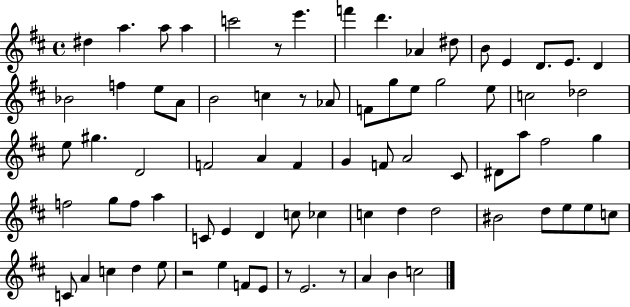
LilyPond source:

{
  \clef treble
  \time 4/4
  \defaultTimeSignature
  \key d \major
  dis''4 a''4. a''8 a''4 | c'''2 r8 e'''4. | f'''4 d'''4. aes'4 dis''8 | b'8 e'4 d'8. e'8. d'4 | \break bes'2 f''4 e''8 a'8 | b'2 c''4 r8 aes'8 | f'8 g''8 e''8 g''2 e''8 | c''2 des''2 | \break e''8 gis''4. d'2 | f'2 a'4 f'4 | g'4 f'8 a'2 cis'8 | dis'8 a''8 fis''2 g''4 | \break f''2 g''8 f''8 a''4 | c'8 e'4 d'4 c''8 ces''4 | c''4 d''4 d''2 | bis'2 d''8 e''8 e''8 c''8 | \break c'8 a'4 c''4 d''4 e''8 | r2 e''4 f'8 e'8 | r8 e'2. r8 | a'4 b'4 c''2 | \break \bar "|."
}